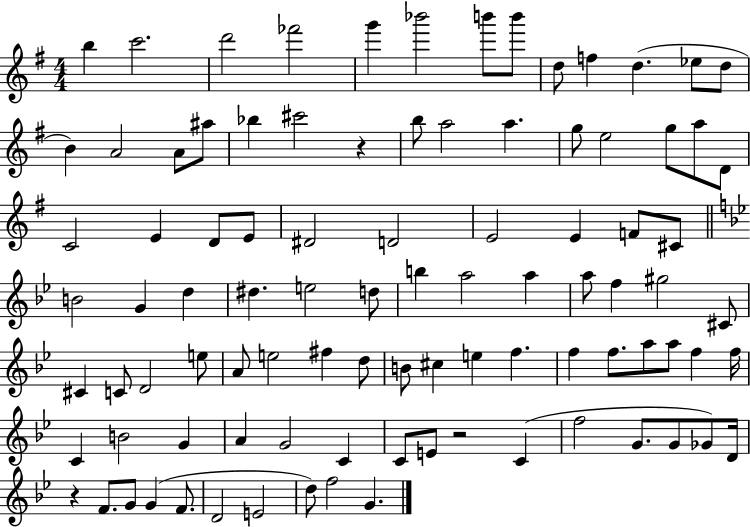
X:1
T:
M:4/4
L:1/8
K:G
b2 c'6 | d'4 _f'4 | g'2 _b'4 =b' =b' | d =f2 (d3 _e d |
B2) A4 A ^a | _b2 ^c'4 z2 | b a4 a3 | g e4 g a D |
C4 E2 D E | ^D4 =D4 | E4 E2 =F ^C ||
K:Bb
=B4 G2 d2 | ^d3 =e4 =d | =b2 a4 a2 | a f2 ^g4 ^C |
^C2 =C D4 =e | A =e4 ^f2 d | =B ^c2 =e2 f3 | f2 f3/2 a a f2 f/2 |
C2 =B4 G2 | A2 G4 C2 | C =E z4 (C2 | f4 G3/2 G _G) D/2 |
z2 F3/2 G (G2 F3/2 | D4 =E4 | d) f4 G3 |]